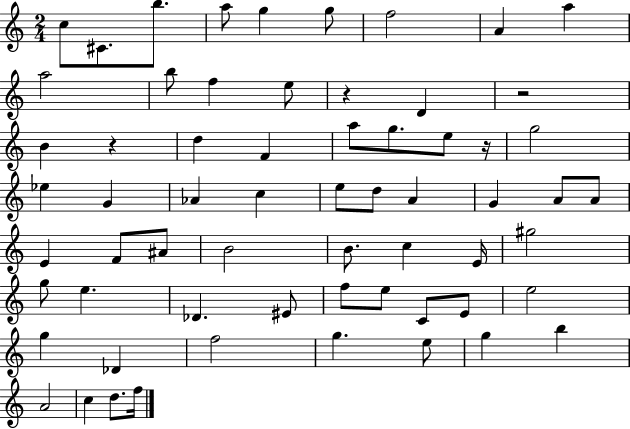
C5/e C#4/e. B5/e. A5/e G5/q G5/e F5/h A4/q A5/q A5/h B5/e F5/q E5/e R/q D4/q R/h B4/q R/q D5/q F4/q A5/e G5/e. E5/e R/s G5/h Eb5/q G4/q Ab4/q C5/q E5/e D5/e A4/q G4/q A4/e A4/e E4/q F4/e A#4/e B4/h B4/e. C5/q E4/s G#5/h G5/e E5/q. Db4/q. E#4/e F5/e E5/e C4/e E4/e E5/h G5/q Db4/q F5/h G5/q. E5/e G5/q B5/q A4/h C5/q D5/e. F5/s